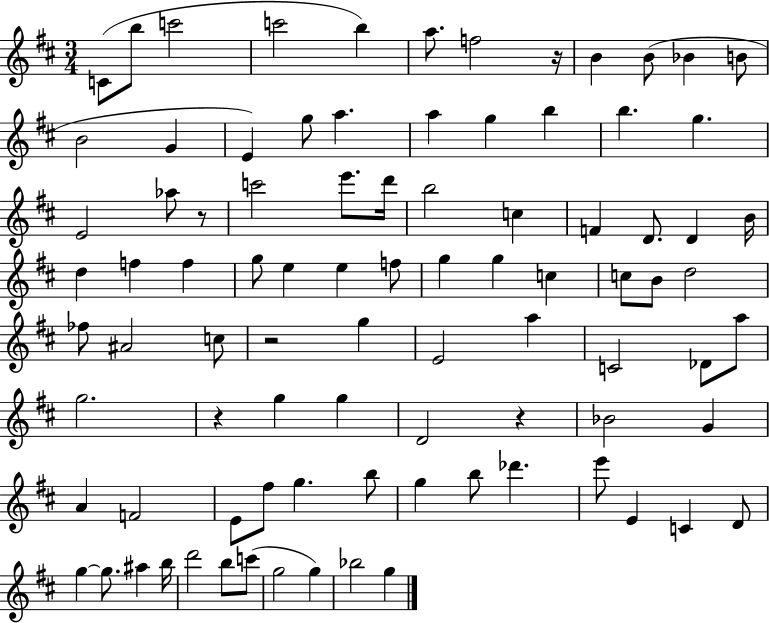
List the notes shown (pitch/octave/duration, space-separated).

C4/e B5/e C6/h C6/h B5/q A5/e. F5/h R/s B4/q B4/e Bb4/q B4/e B4/h G4/q E4/q G5/e A5/q. A5/q G5/q B5/q B5/q. G5/q. E4/h Ab5/e R/e C6/h E6/e. D6/s B5/h C5/q F4/q D4/e. D4/q B4/s D5/q F5/q F5/q G5/e E5/q E5/q F5/e G5/q G5/q C5/q C5/e B4/e D5/h Fb5/e A#4/h C5/e R/h G5/q E4/h A5/q C4/h Db4/e A5/e G5/h. R/q G5/q G5/q D4/h R/q Bb4/h G4/q A4/q F4/h E4/e F#5/e G5/q. B5/e G5/q B5/e Db6/q. E6/e E4/q C4/q D4/e G5/q G5/e. A#5/q B5/s D6/h B5/e C6/e G5/h G5/q Bb5/h G5/q